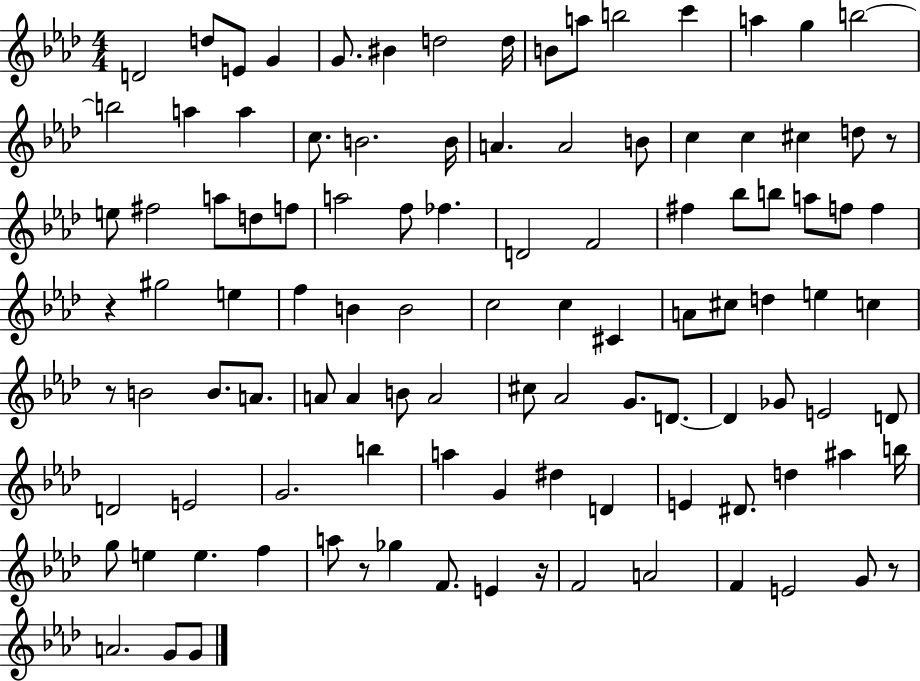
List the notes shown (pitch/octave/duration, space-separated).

D4/h D5/e E4/e G4/q G4/e. B#4/q D5/h D5/s B4/e A5/e B5/h C6/q A5/q G5/q B5/h B5/h A5/q A5/q C5/e. B4/h. B4/s A4/q. A4/h B4/e C5/q C5/q C#5/q D5/e R/e E5/e F#5/h A5/e D5/e F5/e A5/h F5/e Fb5/q. D4/h F4/h F#5/q Bb5/e B5/e A5/e F5/e F5/q R/q G#5/h E5/q F5/q B4/q B4/h C5/h C5/q C#4/q A4/e C#5/e D5/q E5/q C5/q R/e B4/h B4/e. A4/e. A4/e A4/q B4/e A4/h C#5/e Ab4/h G4/e. D4/e. D4/q Gb4/e E4/h D4/e D4/h E4/h G4/h. B5/q A5/q G4/q D#5/q D4/q E4/q D#4/e. D5/q A#5/q B5/s G5/e E5/q E5/q. F5/q A5/e R/e Gb5/q F4/e. E4/q R/s F4/h A4/h F4/q E4/h G4/e R/e A4/h. G4/e G4/e